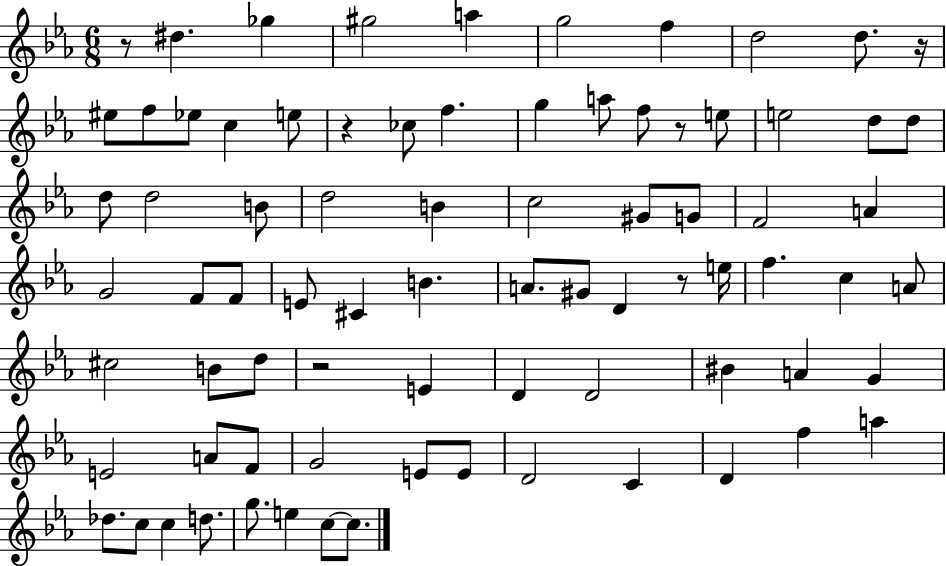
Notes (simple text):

R/e D#5/q. Gb5/q G#5/h A5/q G5/h F5/q D5/h D5/e. R/s E#5/e F5/e Eb5/e C5/q E5/e R/q Cb5/e F5/q. G5/q A5/e F5/e R/e E5/e E5/h D5/e D5/e D5/e D5/h B4/e D5/h B4/q C5/h G#4/e G4/e F4/h A4/q G4/h F4/e F4/e E4/e C#4/q B4/q. A4/e. G#4/e D4/q R/e E5/s F5/q. C5/q A4/e C#5/h B4/e D5/e R/h E4/q D4/q D4/h B#4/q A4/q G4/q E4/h A4/e F4/e G4/h E4/e E4/e D4/h C4/q D4/q F5/q A5/q Db5/e. C5/e C5/q D5/e. G5/e. E5/q C5/e C5/e.